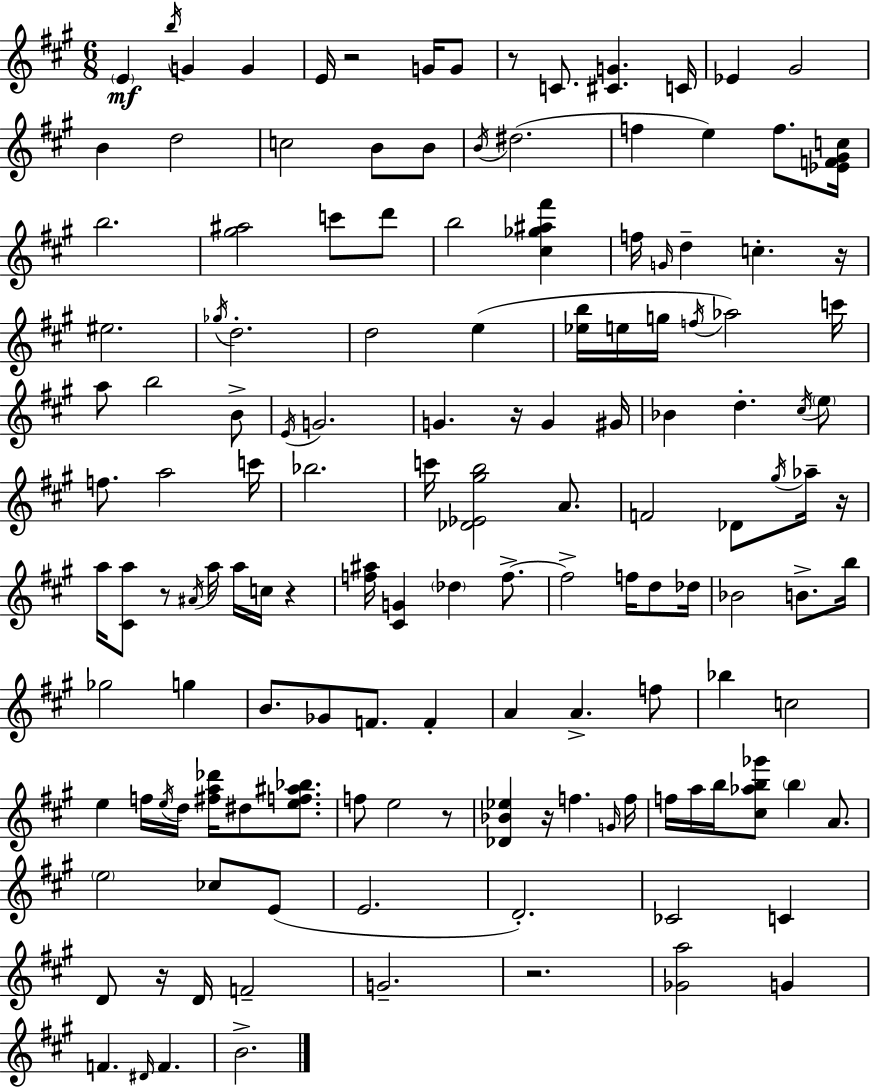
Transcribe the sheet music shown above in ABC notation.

X:1
T:
M:6/8
L:1/8
K:A
!mf!E2 {/b/2} =G2 =G2 | E/2 z4 =G/2 =G | z =C3/2 [^C=G]3 =C/2 | _E2 G4 |
B2 d4 | =c4 B B | {/B/2} (^d6 | =f2 e2) =f3/2 [_E=FG=c]/2 |
b6 | [g^a]4 =c' d' | b4 [c_g^af']2 | =f/2 {=G/2} !tenuto!d2 .=c3 z/2 |
^e6 | {/_g/2} .d6 | d4 (e2 | [_eb]/2 =e/2 =g/2 {/=f/2} _a4) =c'/2 |
a b4 !accent!B | {/E/2} =G6 | =G3 z/2 =G2 ^G/2 | _B2 .d3 {/c/2} e |
=f3/2 a4 =c'/2 | _b6 | =c'/2 [_D_Egb]4 A3/2 | =F4 _D {/g/2} !tenuto!_a/2 z/2 |
a/2 [Ca] z {/^A/2} =a/2 =a/2 =c/2 z2 | [=f^a]/2 [C=G]2 _d2 !accent!=f3/2- | !accent!=f4 =f/2 d _d/2 | _B4 !accent!=B3/2 =b/2 |
_g4 =g2 | B3/2 _G =F3/2 .=F2 | A2 !accent!A3 =f | _b2 =c4 |
e2 =f/2 {/e/2} d/2 [^fa_d']/2 ^d [e=f^a_b]3/2 | =f e4 z | [_D_B_e]2 z/2 =f3 {=G/2} =f/2 | =f/2 a/2 b/2 [c_ab_g'] b2 =A3/2 |
e4 _c (E | E6 | .D6) | _C4 =C2 |
D z/2 D/2 !tenuto!=F4 | !tenuto!=G6 | z6 | [_Ga]4 =G2 |
=F3 {^D/2} =F3 | !accent!B6 |]